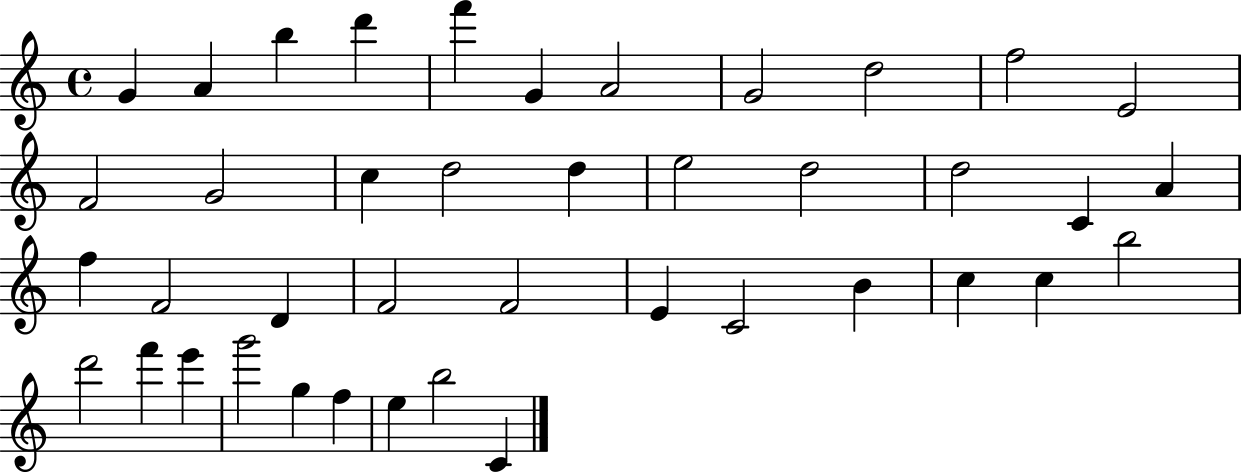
{
  \clef treble
  \time 4/4
  \defaultTimeSignature
  \key c \major
  g'4 a'4 b''4 d'''4 | f'''4 g'4 a'2 | g'2 d''2 | f''2 e'2 | \break f'2 g'2 | c''4 d''2 d''4 | e''2 d''2 | d''2 c'4 a'4 | \break f''4 f'2 d'4 | f'2 f'2 | e'4 c'2 b'4 | c''4 c''4 b''2 | \break d'''2 f'''4 e'''4 | g'''2 g''4 f''4 | e''4 b''2 c'4 | \bar "|."
}